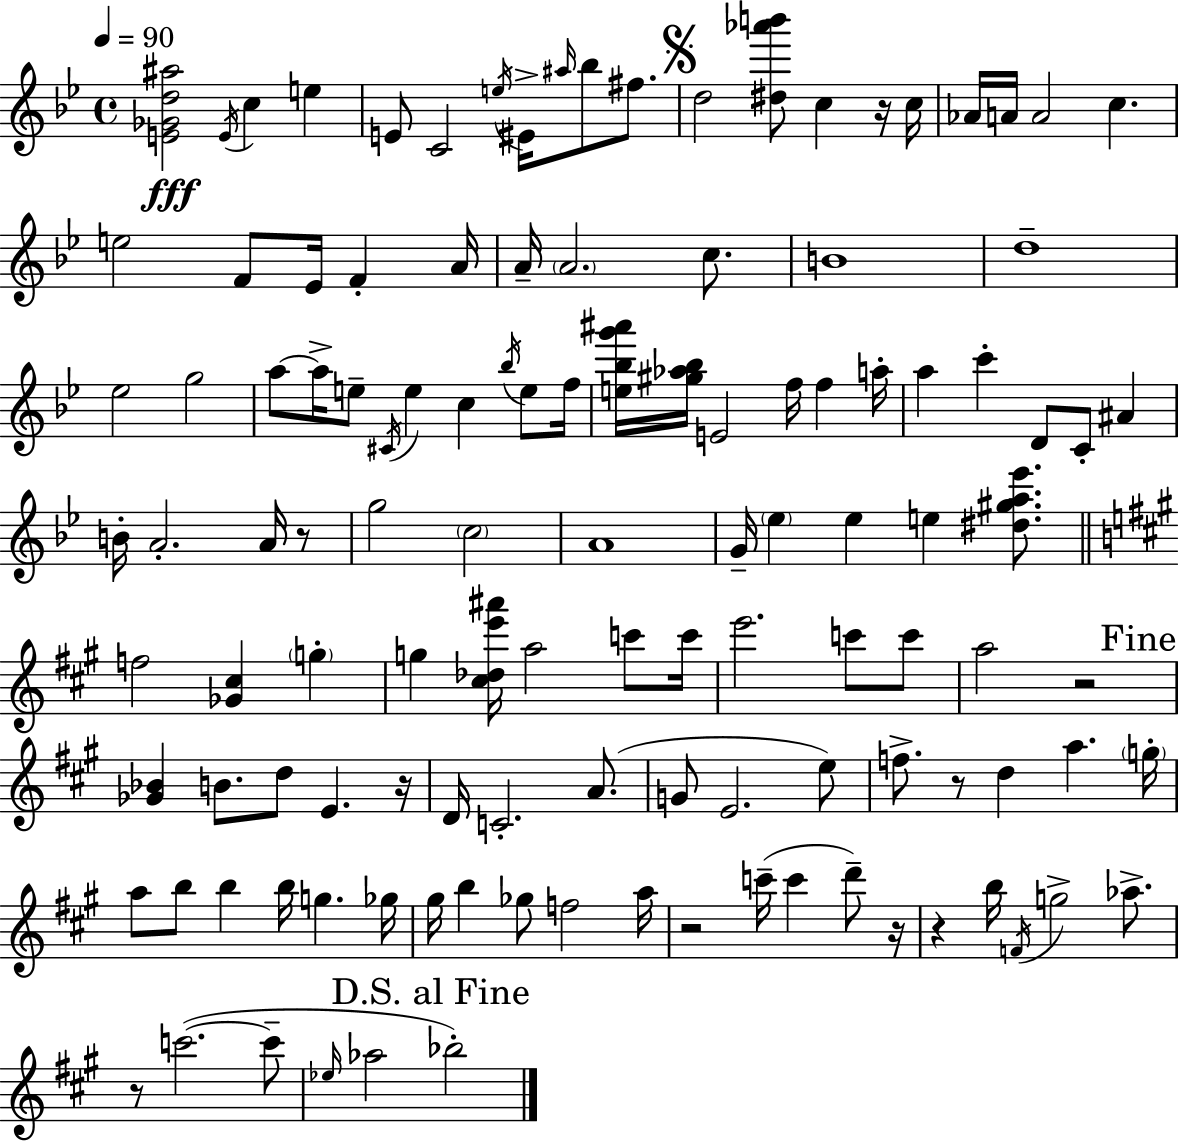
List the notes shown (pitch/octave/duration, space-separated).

[E4,Gb4,D5,A#5]/h {E4/s} C5/q E5/q E4/e C4/h {E5/s} E#4/s {A#5/s} Bb5/e F#5/e. D5/h [D#5,Ab6,B6]/e C5/q R/s C5/s Ab4/s A4/s A4/h C5/q. E5/h F4/e Eb4/s F4/q A4/s A4/s A4/h. C5/e. B4/w D5/w Eb5/h G5/h A5/e A5/s E5/e {C#4/s} E5/q C5/q {Bb5/s} E5/e F5/s [E5,Bb5,G6,A#6]/s [G#5,Ab5,Bb5]/s E4/h F5/s F5/q A5/s A5/q C6/q D4/e C4/e A#4/q B4/s A4/h. A4/s R/e G5/h C5/h A4/w G4/s Eb5/q Eb5/q E5/q [D#5,G#5,A5,Eb6]/e. F5/h [Gb4,C#5]/q G5/q G5/q [C#5,Db5,E6,A#6]/s A5/h C6/e C6/s E6/h. C6/e C6/e A5/h R/h [Gb4,Bb4]/q B4/e. D5/e E4/q. R/s D4/s C4/h. A4/e. G4/e E4/h. E5/e F5/e. R/e D5/q A5/q. G5/s A5/e B5/e B5/q B5/s G5/q. Gb5/s G#5/s B5/q Gb5/e F5/h A5/s R/h C6/s C6/q D6/e R/s R/q B5/s {F4/s} G5/h Ab5/e. R/e C6/h. C6/e {Eb5/s} Ab5/h Bb5/h